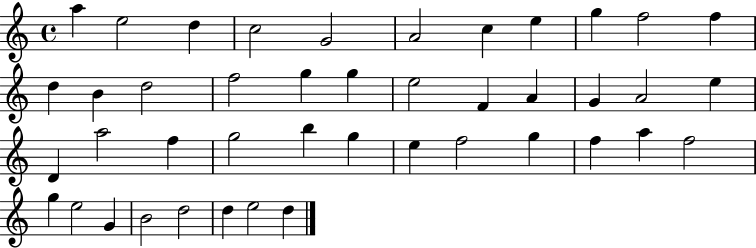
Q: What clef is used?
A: treble